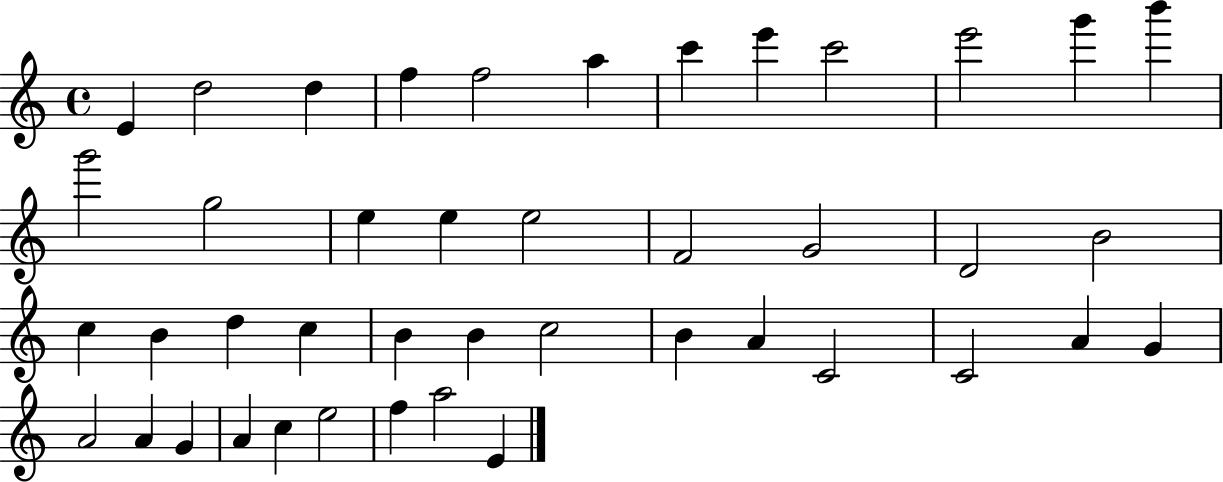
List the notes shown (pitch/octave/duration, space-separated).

E4/q D5/h D5/q F5/q F5/h A5/q C6/q E6/q C6/h E6/h G6/q B6/q G6/h G5/h E5/q E5/q E5/h F4/h G4/h D4/h B4/h C5/q B4/q D5/q C5/q B4/q B4/q C5/h B4/q A4/q C4/h C4/h A4/q G4/q A4/h A4/q G4/q A4/q C5/q E5/h F5/q A5/h E4/q